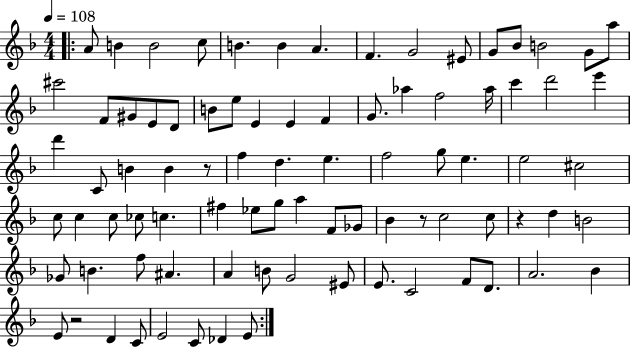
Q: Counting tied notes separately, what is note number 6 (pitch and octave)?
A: B4